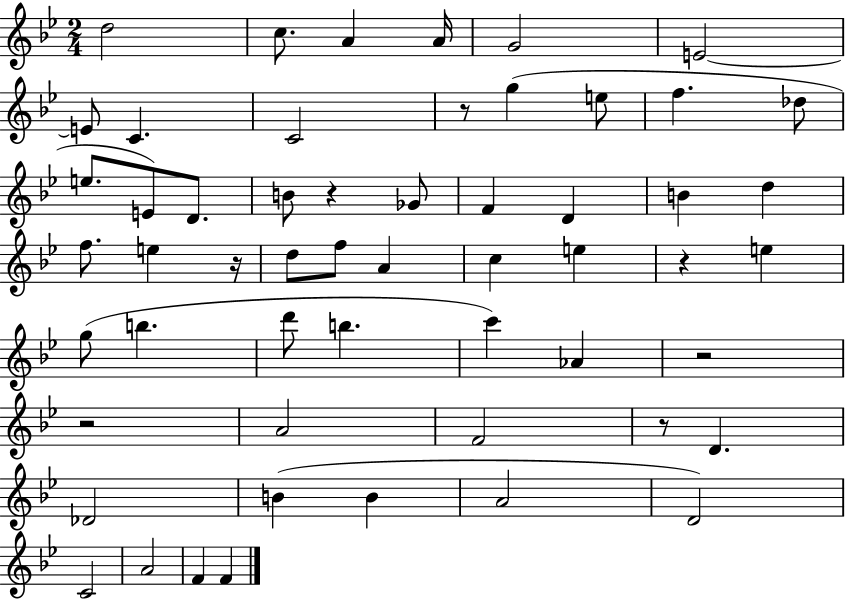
{
  \clef treble
  \numericTimeSignature
  \time 2/4
  \key bes \major
  d''2 | c''8. a'4 a'16 | g'2 | e'2~ | \break e'8 c'4. | c'2 | r8 g''4( e''8 | f''4. des''8 | \break e''8. e'8) d'8. | b'8 r4 ges'8 | f'4 d'4 | b'4 d''4 | \break f''8. e''4 r16 | d''8 f''8 a'4 | c''4 e''4 | r4 e''4 | \break g''8( b''4. | d'''8 b''4. | c'''4) aes'4 | r2 | \break r2 | a'2 | f'2 | r8 d'4. | \break des'2 | b'4( b'4 | a'2 | d'2) | \break c'2 | a'2 | f'4 f'4 | \bar "|."
}